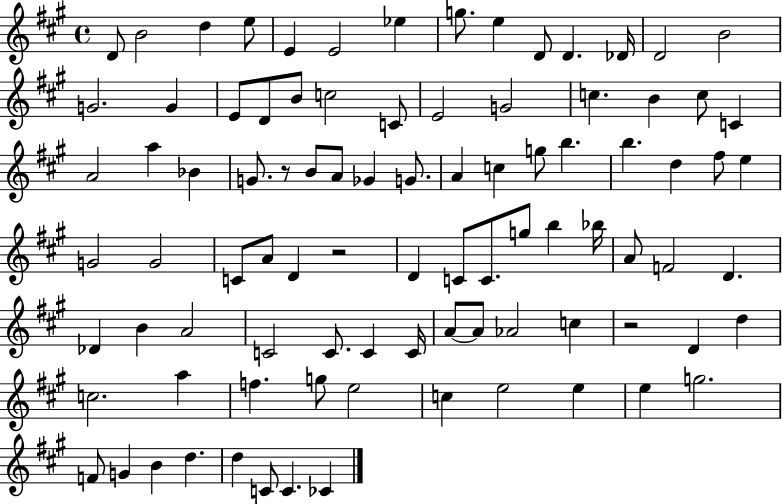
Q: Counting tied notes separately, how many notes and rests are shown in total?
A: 91